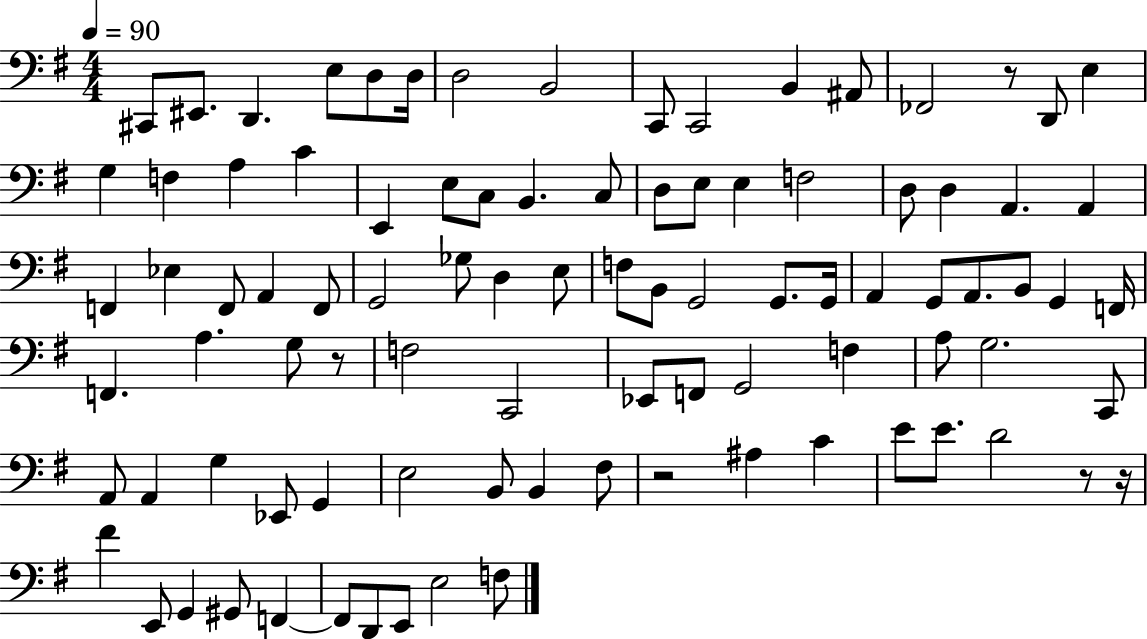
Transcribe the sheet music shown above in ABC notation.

X:1
T:
M:4/4
L:1/8
Q:1/4=90
K:G clef=bass
^C,, ^E,,3/2 D,,3 =E, D, D,/2 | D,4 B,,4 | C,, C,,4 B,,2 ^A,, | _F,,4 z D,, E,2 |
G,2 =F,2 A,2 C2 | E,,2 E, C, B,,3 C, | D, E, E,2 =F,4 | D, D,2 A,,3 A,,2 |
=F,,2 _E,2 =F,, A,,2 =F,, | G,,4 _G, D,2 E, | =F, B,, G,,4 G,,3/2 G,,/2 | A,,2 G,, A,,3/2 B,, G,,2 =F,,/2 |
=F,,3 A,3 G, z | =F,4 C,,4 | _E,, =F,, G,,4 =F,2 | A, G,6 C,, |
A,, A,,2 G,2 _E,, G,,2 | E,4 B,, B,,2 F, | z4 ^A,2 C2 | E E3/2 D4 z z/2 |
F2 E,, G,,2 ^G,, =F,,2- | =F,, D,, E,, E,4 =F, |]